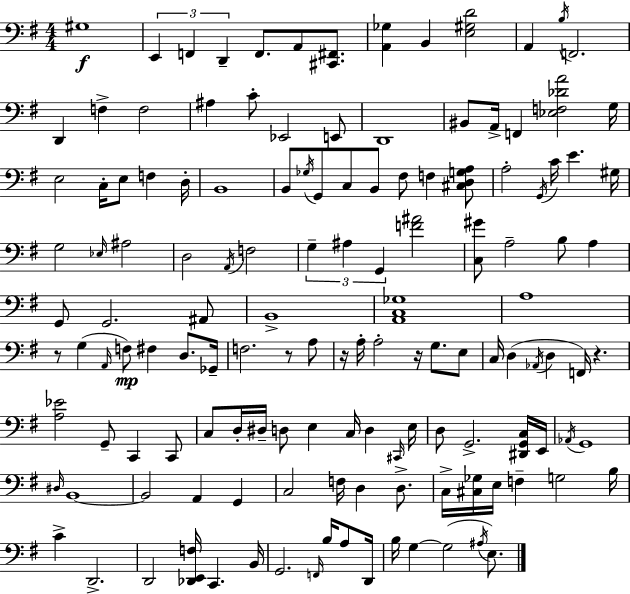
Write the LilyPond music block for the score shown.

{
  \clef bass
  \numericTimeSignature
  \time 4/4
  \key e \minor
  gis1\f | \tuplet 3/2 { e,4 f,4 d,4-- } f,8. a,8 <cis, fis,>8. | <a, ges>4 b,4 <e gis d'>2 | a,4 \acciaccatura { b16 } f,2. | \break d,4 f4-> f2 | ais4 c'8-. ees,2 e,8 | d,1 | bis,8 a,16-> f,4 <ees f des' a'>2 g16 | \break e2 c16-. e8 f4 d16-. | b,1 | b,8 \acciaccatura { ges16 } g,8 c8 b,8 fis8 f4 <cis d g a>8 | a2-. \acciaccatura { g,16 } c'16 e'4. gis16 | \break g2 \grace { ees16 } ais2 | d2 \acciaccatura { a,16 } f2 | \tuplet 3/2 { g4-- ais4 g,4 } <f' ais'>2 | <c gis'>8 a2-- b8 a4 | \break g,8 g,2. ais,8 | b,1-> | <a, c ges>1 | a1 | \break r8 g4( \grace { a,16 } f8\mp) fis4 d8. ges,16-- | f2. r8 a8 | r16 a16-. a2-. r16 g8. e8 | c16 d4( \acciaccatura { aes,16 } d4 f,16) r4. | \break <a ees'>2 g,8-- c,4 c,8 | c8 d16-. dis16-- d8 e4 c16 d4 \grace { cis,16 } e16 | d8 g,2.-> <dis, g, c>16 e,16 | \acciaccatura { aes,16 } g,1 | \break \grace { dis16 } b,1~ | b,2 a,4 g,4 | c2 f16 d4 d8.-> | c16-> <cis ges>16 e16 f4-- g2 b16 | \break c'4-> d,2.-> | d,2 <des, e, f>16 c,4. b,16 | g,2. \grace { f,16 } b16 a8 d,16 | b16 g4~ g2( \acciaccatura { ais16 } e8.) | \break \bar "|."
}